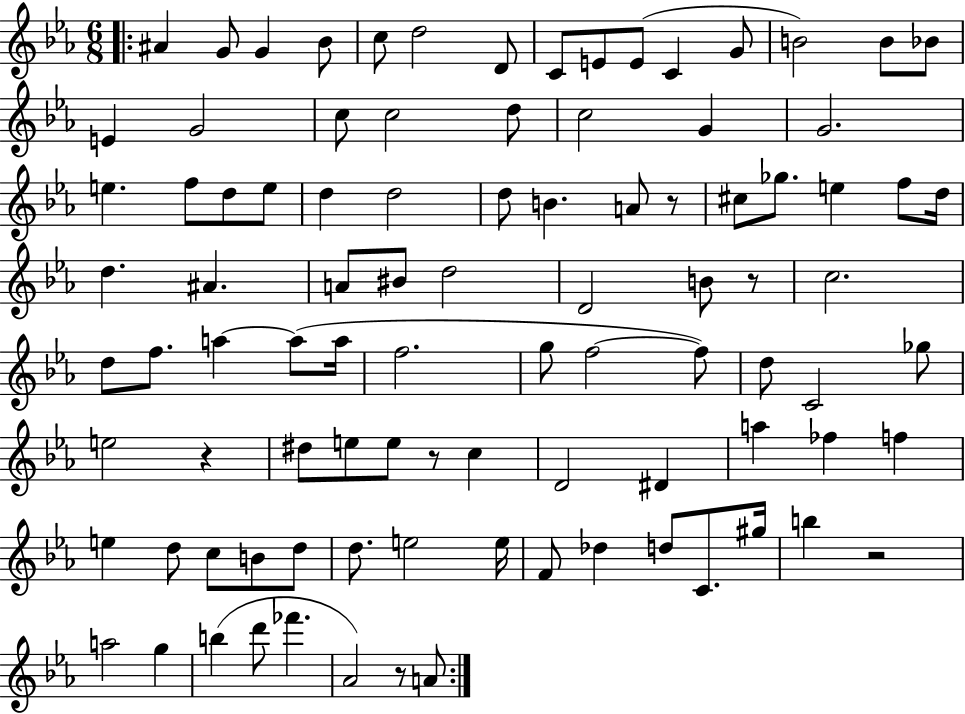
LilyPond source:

{
  \clef treble
  \numericTimeSignature
  \time 6/8
  \key ees \major
  \repeat volta 2 { \bar ".|:" ais'4 g'8 g'4 bes'8 | c''8 d''2 d'8 | c'8 e'8 e'8( c'4 g'8 | b'2) b'8 bes'8 | \break e'4 g'2 | c''8 c''2 d''8 | c''2 g'4 | g'2. | \break e''4. f''8 d''8 e''8 | d''4 d''2 | d''8 b'4. a'8 r8 | cis''8 ges''8. e''4 f''8 d''16 | \break d''4. ais'4. | a'8 bis'8 d''2 | d'2 b'8 r8 | c''2. | \break d''8 f''8. a''4~ a''8( a''16 | f''2. | g''8 f''2~ f''8) | d''8 c'2 ges''8 | \break e''2 r4 | dis''8 e''8 e''8 r8 c''4 | d'2 dis'4 | a''4 fes''4 f''4 | \break e''4 d''8 c''8 b'8 d''8 | d''8. e''2 e''16 | f'8 des''4 d''8 c'8. gis''16 | b''4 r2 | \break a''2 g''4 | b''4( d'''8 fes'''4. | aes'2) r8 a'8 | }
}